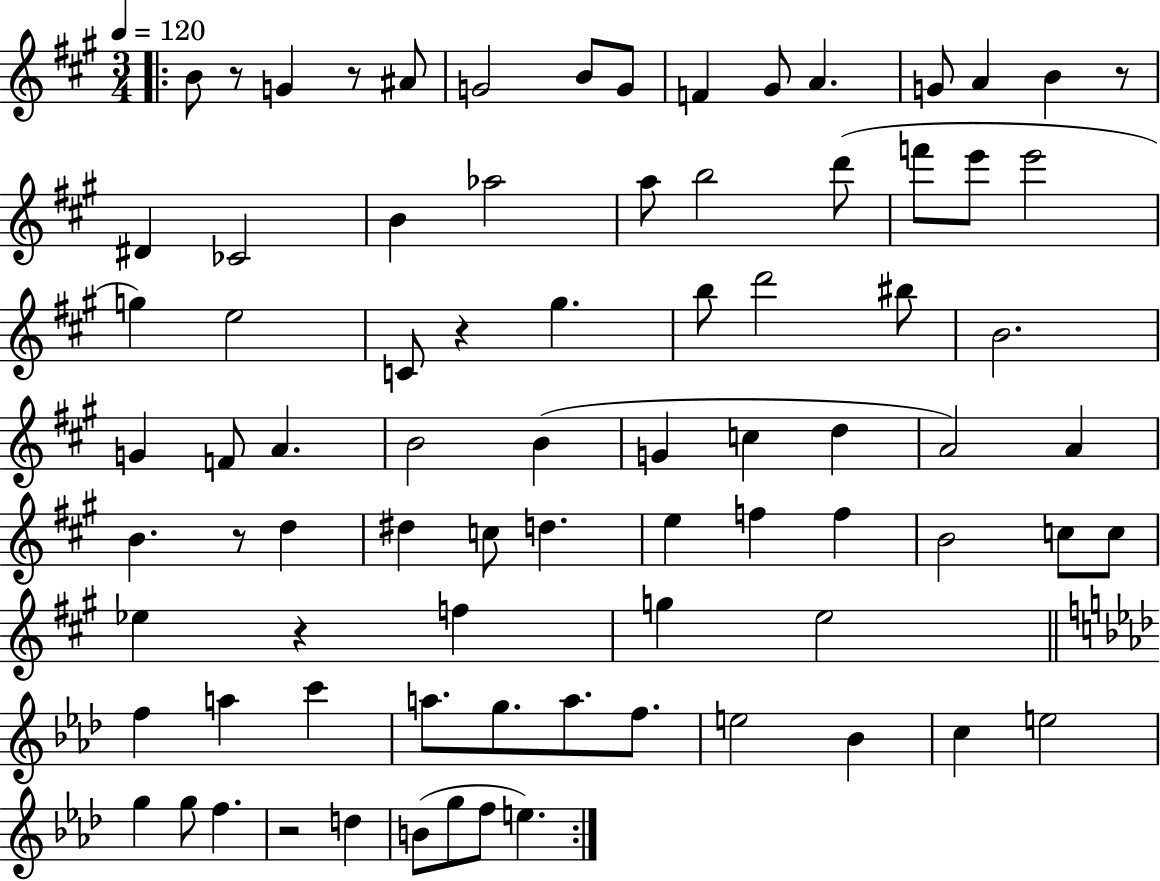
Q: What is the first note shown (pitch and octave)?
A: B4